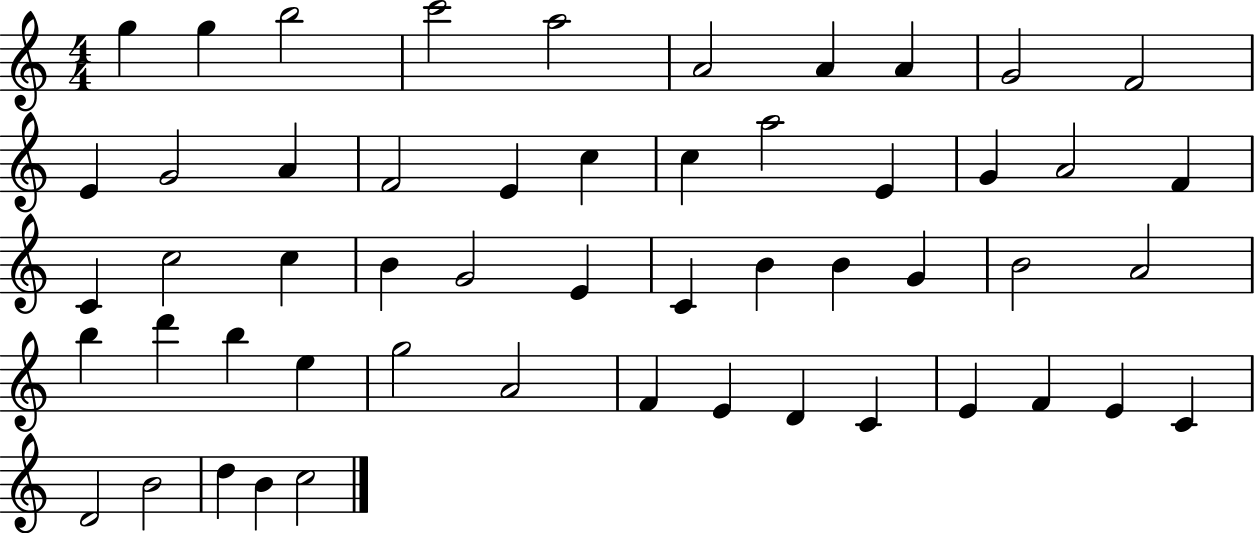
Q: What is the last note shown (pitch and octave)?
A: C5